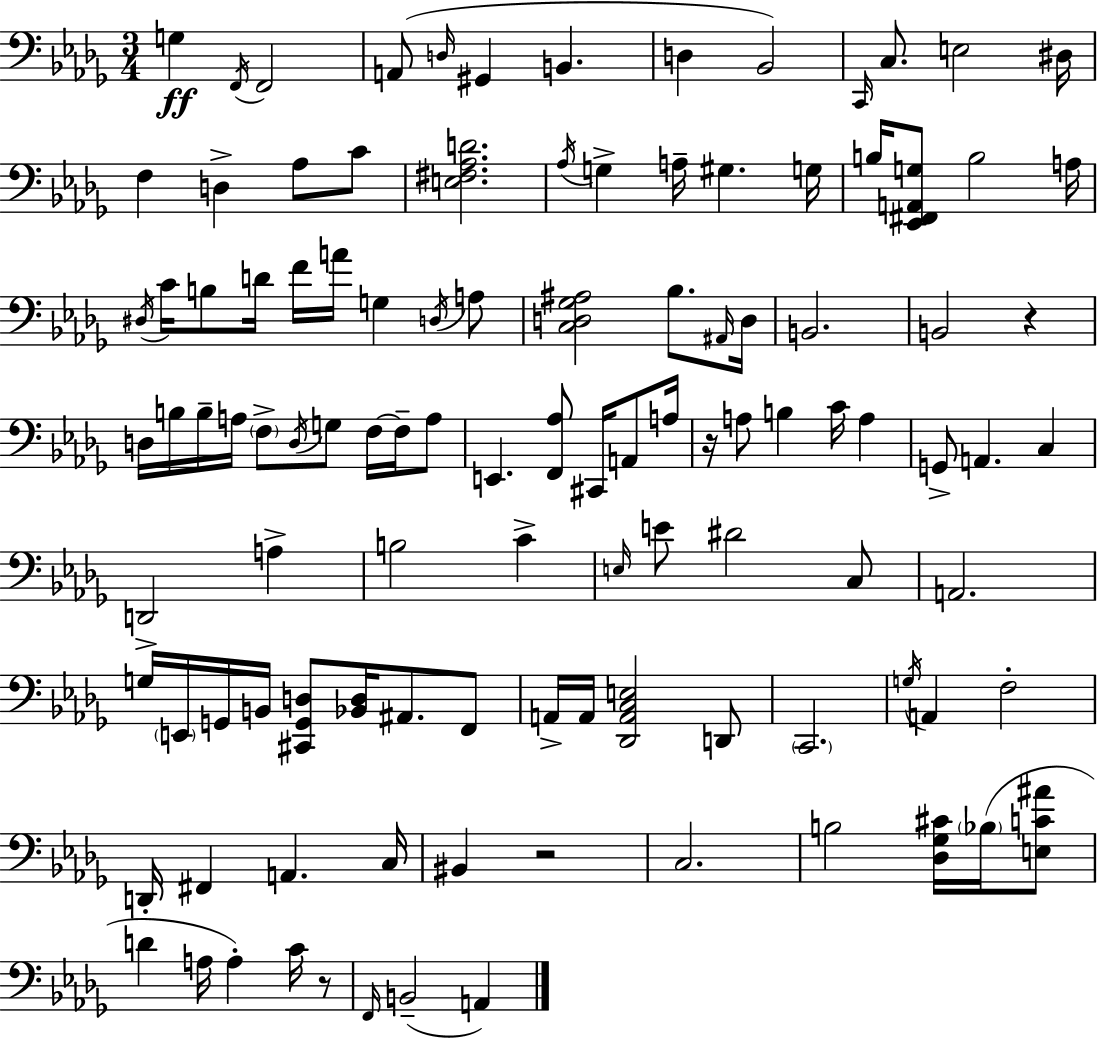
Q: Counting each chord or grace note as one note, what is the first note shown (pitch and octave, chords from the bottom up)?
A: G3